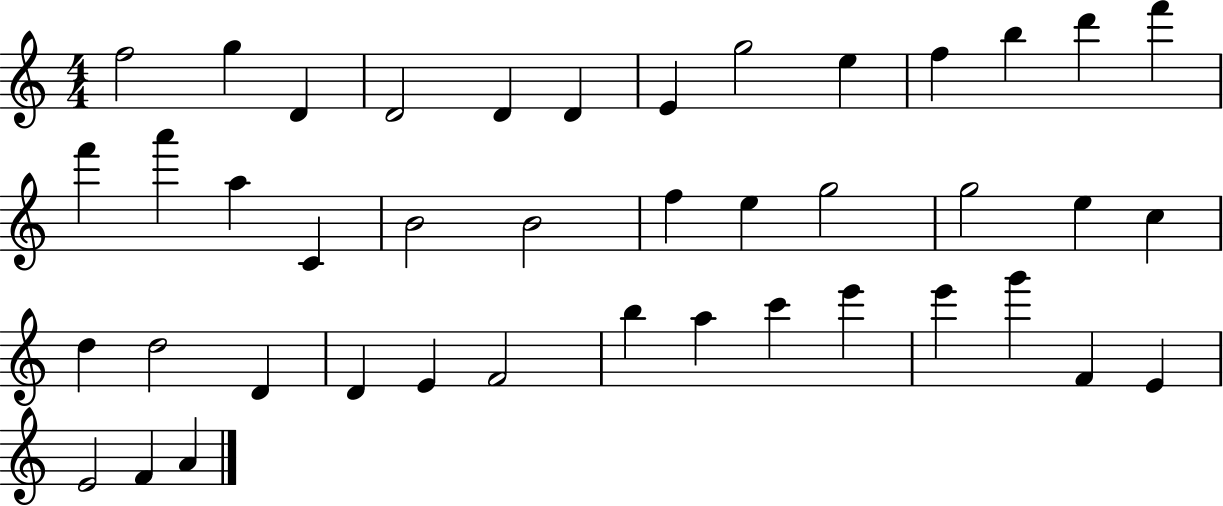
{
  \clef treble
  \numericTimeSignature
  \time 4/4
  \key c \major
  f''2 g''4 d'4 | d'2 d'4 d'4 | e'4 g''2 e''4 | f''4 b''4 d'''4 f'''4 | \break f'''4 a'''4 a''4 c'4 | b'2 b'2 | f''4 e''4 g''2 | g''2 e''4 c''4 | \break d''4 d''2 d'4 | d'4 e'4 f'2 | b''4 a''4 c'''4 e'''4 | e'''4 g'''4 f'4 e'4 | \break e'2 f'4 a'4 | \bar "|."
}